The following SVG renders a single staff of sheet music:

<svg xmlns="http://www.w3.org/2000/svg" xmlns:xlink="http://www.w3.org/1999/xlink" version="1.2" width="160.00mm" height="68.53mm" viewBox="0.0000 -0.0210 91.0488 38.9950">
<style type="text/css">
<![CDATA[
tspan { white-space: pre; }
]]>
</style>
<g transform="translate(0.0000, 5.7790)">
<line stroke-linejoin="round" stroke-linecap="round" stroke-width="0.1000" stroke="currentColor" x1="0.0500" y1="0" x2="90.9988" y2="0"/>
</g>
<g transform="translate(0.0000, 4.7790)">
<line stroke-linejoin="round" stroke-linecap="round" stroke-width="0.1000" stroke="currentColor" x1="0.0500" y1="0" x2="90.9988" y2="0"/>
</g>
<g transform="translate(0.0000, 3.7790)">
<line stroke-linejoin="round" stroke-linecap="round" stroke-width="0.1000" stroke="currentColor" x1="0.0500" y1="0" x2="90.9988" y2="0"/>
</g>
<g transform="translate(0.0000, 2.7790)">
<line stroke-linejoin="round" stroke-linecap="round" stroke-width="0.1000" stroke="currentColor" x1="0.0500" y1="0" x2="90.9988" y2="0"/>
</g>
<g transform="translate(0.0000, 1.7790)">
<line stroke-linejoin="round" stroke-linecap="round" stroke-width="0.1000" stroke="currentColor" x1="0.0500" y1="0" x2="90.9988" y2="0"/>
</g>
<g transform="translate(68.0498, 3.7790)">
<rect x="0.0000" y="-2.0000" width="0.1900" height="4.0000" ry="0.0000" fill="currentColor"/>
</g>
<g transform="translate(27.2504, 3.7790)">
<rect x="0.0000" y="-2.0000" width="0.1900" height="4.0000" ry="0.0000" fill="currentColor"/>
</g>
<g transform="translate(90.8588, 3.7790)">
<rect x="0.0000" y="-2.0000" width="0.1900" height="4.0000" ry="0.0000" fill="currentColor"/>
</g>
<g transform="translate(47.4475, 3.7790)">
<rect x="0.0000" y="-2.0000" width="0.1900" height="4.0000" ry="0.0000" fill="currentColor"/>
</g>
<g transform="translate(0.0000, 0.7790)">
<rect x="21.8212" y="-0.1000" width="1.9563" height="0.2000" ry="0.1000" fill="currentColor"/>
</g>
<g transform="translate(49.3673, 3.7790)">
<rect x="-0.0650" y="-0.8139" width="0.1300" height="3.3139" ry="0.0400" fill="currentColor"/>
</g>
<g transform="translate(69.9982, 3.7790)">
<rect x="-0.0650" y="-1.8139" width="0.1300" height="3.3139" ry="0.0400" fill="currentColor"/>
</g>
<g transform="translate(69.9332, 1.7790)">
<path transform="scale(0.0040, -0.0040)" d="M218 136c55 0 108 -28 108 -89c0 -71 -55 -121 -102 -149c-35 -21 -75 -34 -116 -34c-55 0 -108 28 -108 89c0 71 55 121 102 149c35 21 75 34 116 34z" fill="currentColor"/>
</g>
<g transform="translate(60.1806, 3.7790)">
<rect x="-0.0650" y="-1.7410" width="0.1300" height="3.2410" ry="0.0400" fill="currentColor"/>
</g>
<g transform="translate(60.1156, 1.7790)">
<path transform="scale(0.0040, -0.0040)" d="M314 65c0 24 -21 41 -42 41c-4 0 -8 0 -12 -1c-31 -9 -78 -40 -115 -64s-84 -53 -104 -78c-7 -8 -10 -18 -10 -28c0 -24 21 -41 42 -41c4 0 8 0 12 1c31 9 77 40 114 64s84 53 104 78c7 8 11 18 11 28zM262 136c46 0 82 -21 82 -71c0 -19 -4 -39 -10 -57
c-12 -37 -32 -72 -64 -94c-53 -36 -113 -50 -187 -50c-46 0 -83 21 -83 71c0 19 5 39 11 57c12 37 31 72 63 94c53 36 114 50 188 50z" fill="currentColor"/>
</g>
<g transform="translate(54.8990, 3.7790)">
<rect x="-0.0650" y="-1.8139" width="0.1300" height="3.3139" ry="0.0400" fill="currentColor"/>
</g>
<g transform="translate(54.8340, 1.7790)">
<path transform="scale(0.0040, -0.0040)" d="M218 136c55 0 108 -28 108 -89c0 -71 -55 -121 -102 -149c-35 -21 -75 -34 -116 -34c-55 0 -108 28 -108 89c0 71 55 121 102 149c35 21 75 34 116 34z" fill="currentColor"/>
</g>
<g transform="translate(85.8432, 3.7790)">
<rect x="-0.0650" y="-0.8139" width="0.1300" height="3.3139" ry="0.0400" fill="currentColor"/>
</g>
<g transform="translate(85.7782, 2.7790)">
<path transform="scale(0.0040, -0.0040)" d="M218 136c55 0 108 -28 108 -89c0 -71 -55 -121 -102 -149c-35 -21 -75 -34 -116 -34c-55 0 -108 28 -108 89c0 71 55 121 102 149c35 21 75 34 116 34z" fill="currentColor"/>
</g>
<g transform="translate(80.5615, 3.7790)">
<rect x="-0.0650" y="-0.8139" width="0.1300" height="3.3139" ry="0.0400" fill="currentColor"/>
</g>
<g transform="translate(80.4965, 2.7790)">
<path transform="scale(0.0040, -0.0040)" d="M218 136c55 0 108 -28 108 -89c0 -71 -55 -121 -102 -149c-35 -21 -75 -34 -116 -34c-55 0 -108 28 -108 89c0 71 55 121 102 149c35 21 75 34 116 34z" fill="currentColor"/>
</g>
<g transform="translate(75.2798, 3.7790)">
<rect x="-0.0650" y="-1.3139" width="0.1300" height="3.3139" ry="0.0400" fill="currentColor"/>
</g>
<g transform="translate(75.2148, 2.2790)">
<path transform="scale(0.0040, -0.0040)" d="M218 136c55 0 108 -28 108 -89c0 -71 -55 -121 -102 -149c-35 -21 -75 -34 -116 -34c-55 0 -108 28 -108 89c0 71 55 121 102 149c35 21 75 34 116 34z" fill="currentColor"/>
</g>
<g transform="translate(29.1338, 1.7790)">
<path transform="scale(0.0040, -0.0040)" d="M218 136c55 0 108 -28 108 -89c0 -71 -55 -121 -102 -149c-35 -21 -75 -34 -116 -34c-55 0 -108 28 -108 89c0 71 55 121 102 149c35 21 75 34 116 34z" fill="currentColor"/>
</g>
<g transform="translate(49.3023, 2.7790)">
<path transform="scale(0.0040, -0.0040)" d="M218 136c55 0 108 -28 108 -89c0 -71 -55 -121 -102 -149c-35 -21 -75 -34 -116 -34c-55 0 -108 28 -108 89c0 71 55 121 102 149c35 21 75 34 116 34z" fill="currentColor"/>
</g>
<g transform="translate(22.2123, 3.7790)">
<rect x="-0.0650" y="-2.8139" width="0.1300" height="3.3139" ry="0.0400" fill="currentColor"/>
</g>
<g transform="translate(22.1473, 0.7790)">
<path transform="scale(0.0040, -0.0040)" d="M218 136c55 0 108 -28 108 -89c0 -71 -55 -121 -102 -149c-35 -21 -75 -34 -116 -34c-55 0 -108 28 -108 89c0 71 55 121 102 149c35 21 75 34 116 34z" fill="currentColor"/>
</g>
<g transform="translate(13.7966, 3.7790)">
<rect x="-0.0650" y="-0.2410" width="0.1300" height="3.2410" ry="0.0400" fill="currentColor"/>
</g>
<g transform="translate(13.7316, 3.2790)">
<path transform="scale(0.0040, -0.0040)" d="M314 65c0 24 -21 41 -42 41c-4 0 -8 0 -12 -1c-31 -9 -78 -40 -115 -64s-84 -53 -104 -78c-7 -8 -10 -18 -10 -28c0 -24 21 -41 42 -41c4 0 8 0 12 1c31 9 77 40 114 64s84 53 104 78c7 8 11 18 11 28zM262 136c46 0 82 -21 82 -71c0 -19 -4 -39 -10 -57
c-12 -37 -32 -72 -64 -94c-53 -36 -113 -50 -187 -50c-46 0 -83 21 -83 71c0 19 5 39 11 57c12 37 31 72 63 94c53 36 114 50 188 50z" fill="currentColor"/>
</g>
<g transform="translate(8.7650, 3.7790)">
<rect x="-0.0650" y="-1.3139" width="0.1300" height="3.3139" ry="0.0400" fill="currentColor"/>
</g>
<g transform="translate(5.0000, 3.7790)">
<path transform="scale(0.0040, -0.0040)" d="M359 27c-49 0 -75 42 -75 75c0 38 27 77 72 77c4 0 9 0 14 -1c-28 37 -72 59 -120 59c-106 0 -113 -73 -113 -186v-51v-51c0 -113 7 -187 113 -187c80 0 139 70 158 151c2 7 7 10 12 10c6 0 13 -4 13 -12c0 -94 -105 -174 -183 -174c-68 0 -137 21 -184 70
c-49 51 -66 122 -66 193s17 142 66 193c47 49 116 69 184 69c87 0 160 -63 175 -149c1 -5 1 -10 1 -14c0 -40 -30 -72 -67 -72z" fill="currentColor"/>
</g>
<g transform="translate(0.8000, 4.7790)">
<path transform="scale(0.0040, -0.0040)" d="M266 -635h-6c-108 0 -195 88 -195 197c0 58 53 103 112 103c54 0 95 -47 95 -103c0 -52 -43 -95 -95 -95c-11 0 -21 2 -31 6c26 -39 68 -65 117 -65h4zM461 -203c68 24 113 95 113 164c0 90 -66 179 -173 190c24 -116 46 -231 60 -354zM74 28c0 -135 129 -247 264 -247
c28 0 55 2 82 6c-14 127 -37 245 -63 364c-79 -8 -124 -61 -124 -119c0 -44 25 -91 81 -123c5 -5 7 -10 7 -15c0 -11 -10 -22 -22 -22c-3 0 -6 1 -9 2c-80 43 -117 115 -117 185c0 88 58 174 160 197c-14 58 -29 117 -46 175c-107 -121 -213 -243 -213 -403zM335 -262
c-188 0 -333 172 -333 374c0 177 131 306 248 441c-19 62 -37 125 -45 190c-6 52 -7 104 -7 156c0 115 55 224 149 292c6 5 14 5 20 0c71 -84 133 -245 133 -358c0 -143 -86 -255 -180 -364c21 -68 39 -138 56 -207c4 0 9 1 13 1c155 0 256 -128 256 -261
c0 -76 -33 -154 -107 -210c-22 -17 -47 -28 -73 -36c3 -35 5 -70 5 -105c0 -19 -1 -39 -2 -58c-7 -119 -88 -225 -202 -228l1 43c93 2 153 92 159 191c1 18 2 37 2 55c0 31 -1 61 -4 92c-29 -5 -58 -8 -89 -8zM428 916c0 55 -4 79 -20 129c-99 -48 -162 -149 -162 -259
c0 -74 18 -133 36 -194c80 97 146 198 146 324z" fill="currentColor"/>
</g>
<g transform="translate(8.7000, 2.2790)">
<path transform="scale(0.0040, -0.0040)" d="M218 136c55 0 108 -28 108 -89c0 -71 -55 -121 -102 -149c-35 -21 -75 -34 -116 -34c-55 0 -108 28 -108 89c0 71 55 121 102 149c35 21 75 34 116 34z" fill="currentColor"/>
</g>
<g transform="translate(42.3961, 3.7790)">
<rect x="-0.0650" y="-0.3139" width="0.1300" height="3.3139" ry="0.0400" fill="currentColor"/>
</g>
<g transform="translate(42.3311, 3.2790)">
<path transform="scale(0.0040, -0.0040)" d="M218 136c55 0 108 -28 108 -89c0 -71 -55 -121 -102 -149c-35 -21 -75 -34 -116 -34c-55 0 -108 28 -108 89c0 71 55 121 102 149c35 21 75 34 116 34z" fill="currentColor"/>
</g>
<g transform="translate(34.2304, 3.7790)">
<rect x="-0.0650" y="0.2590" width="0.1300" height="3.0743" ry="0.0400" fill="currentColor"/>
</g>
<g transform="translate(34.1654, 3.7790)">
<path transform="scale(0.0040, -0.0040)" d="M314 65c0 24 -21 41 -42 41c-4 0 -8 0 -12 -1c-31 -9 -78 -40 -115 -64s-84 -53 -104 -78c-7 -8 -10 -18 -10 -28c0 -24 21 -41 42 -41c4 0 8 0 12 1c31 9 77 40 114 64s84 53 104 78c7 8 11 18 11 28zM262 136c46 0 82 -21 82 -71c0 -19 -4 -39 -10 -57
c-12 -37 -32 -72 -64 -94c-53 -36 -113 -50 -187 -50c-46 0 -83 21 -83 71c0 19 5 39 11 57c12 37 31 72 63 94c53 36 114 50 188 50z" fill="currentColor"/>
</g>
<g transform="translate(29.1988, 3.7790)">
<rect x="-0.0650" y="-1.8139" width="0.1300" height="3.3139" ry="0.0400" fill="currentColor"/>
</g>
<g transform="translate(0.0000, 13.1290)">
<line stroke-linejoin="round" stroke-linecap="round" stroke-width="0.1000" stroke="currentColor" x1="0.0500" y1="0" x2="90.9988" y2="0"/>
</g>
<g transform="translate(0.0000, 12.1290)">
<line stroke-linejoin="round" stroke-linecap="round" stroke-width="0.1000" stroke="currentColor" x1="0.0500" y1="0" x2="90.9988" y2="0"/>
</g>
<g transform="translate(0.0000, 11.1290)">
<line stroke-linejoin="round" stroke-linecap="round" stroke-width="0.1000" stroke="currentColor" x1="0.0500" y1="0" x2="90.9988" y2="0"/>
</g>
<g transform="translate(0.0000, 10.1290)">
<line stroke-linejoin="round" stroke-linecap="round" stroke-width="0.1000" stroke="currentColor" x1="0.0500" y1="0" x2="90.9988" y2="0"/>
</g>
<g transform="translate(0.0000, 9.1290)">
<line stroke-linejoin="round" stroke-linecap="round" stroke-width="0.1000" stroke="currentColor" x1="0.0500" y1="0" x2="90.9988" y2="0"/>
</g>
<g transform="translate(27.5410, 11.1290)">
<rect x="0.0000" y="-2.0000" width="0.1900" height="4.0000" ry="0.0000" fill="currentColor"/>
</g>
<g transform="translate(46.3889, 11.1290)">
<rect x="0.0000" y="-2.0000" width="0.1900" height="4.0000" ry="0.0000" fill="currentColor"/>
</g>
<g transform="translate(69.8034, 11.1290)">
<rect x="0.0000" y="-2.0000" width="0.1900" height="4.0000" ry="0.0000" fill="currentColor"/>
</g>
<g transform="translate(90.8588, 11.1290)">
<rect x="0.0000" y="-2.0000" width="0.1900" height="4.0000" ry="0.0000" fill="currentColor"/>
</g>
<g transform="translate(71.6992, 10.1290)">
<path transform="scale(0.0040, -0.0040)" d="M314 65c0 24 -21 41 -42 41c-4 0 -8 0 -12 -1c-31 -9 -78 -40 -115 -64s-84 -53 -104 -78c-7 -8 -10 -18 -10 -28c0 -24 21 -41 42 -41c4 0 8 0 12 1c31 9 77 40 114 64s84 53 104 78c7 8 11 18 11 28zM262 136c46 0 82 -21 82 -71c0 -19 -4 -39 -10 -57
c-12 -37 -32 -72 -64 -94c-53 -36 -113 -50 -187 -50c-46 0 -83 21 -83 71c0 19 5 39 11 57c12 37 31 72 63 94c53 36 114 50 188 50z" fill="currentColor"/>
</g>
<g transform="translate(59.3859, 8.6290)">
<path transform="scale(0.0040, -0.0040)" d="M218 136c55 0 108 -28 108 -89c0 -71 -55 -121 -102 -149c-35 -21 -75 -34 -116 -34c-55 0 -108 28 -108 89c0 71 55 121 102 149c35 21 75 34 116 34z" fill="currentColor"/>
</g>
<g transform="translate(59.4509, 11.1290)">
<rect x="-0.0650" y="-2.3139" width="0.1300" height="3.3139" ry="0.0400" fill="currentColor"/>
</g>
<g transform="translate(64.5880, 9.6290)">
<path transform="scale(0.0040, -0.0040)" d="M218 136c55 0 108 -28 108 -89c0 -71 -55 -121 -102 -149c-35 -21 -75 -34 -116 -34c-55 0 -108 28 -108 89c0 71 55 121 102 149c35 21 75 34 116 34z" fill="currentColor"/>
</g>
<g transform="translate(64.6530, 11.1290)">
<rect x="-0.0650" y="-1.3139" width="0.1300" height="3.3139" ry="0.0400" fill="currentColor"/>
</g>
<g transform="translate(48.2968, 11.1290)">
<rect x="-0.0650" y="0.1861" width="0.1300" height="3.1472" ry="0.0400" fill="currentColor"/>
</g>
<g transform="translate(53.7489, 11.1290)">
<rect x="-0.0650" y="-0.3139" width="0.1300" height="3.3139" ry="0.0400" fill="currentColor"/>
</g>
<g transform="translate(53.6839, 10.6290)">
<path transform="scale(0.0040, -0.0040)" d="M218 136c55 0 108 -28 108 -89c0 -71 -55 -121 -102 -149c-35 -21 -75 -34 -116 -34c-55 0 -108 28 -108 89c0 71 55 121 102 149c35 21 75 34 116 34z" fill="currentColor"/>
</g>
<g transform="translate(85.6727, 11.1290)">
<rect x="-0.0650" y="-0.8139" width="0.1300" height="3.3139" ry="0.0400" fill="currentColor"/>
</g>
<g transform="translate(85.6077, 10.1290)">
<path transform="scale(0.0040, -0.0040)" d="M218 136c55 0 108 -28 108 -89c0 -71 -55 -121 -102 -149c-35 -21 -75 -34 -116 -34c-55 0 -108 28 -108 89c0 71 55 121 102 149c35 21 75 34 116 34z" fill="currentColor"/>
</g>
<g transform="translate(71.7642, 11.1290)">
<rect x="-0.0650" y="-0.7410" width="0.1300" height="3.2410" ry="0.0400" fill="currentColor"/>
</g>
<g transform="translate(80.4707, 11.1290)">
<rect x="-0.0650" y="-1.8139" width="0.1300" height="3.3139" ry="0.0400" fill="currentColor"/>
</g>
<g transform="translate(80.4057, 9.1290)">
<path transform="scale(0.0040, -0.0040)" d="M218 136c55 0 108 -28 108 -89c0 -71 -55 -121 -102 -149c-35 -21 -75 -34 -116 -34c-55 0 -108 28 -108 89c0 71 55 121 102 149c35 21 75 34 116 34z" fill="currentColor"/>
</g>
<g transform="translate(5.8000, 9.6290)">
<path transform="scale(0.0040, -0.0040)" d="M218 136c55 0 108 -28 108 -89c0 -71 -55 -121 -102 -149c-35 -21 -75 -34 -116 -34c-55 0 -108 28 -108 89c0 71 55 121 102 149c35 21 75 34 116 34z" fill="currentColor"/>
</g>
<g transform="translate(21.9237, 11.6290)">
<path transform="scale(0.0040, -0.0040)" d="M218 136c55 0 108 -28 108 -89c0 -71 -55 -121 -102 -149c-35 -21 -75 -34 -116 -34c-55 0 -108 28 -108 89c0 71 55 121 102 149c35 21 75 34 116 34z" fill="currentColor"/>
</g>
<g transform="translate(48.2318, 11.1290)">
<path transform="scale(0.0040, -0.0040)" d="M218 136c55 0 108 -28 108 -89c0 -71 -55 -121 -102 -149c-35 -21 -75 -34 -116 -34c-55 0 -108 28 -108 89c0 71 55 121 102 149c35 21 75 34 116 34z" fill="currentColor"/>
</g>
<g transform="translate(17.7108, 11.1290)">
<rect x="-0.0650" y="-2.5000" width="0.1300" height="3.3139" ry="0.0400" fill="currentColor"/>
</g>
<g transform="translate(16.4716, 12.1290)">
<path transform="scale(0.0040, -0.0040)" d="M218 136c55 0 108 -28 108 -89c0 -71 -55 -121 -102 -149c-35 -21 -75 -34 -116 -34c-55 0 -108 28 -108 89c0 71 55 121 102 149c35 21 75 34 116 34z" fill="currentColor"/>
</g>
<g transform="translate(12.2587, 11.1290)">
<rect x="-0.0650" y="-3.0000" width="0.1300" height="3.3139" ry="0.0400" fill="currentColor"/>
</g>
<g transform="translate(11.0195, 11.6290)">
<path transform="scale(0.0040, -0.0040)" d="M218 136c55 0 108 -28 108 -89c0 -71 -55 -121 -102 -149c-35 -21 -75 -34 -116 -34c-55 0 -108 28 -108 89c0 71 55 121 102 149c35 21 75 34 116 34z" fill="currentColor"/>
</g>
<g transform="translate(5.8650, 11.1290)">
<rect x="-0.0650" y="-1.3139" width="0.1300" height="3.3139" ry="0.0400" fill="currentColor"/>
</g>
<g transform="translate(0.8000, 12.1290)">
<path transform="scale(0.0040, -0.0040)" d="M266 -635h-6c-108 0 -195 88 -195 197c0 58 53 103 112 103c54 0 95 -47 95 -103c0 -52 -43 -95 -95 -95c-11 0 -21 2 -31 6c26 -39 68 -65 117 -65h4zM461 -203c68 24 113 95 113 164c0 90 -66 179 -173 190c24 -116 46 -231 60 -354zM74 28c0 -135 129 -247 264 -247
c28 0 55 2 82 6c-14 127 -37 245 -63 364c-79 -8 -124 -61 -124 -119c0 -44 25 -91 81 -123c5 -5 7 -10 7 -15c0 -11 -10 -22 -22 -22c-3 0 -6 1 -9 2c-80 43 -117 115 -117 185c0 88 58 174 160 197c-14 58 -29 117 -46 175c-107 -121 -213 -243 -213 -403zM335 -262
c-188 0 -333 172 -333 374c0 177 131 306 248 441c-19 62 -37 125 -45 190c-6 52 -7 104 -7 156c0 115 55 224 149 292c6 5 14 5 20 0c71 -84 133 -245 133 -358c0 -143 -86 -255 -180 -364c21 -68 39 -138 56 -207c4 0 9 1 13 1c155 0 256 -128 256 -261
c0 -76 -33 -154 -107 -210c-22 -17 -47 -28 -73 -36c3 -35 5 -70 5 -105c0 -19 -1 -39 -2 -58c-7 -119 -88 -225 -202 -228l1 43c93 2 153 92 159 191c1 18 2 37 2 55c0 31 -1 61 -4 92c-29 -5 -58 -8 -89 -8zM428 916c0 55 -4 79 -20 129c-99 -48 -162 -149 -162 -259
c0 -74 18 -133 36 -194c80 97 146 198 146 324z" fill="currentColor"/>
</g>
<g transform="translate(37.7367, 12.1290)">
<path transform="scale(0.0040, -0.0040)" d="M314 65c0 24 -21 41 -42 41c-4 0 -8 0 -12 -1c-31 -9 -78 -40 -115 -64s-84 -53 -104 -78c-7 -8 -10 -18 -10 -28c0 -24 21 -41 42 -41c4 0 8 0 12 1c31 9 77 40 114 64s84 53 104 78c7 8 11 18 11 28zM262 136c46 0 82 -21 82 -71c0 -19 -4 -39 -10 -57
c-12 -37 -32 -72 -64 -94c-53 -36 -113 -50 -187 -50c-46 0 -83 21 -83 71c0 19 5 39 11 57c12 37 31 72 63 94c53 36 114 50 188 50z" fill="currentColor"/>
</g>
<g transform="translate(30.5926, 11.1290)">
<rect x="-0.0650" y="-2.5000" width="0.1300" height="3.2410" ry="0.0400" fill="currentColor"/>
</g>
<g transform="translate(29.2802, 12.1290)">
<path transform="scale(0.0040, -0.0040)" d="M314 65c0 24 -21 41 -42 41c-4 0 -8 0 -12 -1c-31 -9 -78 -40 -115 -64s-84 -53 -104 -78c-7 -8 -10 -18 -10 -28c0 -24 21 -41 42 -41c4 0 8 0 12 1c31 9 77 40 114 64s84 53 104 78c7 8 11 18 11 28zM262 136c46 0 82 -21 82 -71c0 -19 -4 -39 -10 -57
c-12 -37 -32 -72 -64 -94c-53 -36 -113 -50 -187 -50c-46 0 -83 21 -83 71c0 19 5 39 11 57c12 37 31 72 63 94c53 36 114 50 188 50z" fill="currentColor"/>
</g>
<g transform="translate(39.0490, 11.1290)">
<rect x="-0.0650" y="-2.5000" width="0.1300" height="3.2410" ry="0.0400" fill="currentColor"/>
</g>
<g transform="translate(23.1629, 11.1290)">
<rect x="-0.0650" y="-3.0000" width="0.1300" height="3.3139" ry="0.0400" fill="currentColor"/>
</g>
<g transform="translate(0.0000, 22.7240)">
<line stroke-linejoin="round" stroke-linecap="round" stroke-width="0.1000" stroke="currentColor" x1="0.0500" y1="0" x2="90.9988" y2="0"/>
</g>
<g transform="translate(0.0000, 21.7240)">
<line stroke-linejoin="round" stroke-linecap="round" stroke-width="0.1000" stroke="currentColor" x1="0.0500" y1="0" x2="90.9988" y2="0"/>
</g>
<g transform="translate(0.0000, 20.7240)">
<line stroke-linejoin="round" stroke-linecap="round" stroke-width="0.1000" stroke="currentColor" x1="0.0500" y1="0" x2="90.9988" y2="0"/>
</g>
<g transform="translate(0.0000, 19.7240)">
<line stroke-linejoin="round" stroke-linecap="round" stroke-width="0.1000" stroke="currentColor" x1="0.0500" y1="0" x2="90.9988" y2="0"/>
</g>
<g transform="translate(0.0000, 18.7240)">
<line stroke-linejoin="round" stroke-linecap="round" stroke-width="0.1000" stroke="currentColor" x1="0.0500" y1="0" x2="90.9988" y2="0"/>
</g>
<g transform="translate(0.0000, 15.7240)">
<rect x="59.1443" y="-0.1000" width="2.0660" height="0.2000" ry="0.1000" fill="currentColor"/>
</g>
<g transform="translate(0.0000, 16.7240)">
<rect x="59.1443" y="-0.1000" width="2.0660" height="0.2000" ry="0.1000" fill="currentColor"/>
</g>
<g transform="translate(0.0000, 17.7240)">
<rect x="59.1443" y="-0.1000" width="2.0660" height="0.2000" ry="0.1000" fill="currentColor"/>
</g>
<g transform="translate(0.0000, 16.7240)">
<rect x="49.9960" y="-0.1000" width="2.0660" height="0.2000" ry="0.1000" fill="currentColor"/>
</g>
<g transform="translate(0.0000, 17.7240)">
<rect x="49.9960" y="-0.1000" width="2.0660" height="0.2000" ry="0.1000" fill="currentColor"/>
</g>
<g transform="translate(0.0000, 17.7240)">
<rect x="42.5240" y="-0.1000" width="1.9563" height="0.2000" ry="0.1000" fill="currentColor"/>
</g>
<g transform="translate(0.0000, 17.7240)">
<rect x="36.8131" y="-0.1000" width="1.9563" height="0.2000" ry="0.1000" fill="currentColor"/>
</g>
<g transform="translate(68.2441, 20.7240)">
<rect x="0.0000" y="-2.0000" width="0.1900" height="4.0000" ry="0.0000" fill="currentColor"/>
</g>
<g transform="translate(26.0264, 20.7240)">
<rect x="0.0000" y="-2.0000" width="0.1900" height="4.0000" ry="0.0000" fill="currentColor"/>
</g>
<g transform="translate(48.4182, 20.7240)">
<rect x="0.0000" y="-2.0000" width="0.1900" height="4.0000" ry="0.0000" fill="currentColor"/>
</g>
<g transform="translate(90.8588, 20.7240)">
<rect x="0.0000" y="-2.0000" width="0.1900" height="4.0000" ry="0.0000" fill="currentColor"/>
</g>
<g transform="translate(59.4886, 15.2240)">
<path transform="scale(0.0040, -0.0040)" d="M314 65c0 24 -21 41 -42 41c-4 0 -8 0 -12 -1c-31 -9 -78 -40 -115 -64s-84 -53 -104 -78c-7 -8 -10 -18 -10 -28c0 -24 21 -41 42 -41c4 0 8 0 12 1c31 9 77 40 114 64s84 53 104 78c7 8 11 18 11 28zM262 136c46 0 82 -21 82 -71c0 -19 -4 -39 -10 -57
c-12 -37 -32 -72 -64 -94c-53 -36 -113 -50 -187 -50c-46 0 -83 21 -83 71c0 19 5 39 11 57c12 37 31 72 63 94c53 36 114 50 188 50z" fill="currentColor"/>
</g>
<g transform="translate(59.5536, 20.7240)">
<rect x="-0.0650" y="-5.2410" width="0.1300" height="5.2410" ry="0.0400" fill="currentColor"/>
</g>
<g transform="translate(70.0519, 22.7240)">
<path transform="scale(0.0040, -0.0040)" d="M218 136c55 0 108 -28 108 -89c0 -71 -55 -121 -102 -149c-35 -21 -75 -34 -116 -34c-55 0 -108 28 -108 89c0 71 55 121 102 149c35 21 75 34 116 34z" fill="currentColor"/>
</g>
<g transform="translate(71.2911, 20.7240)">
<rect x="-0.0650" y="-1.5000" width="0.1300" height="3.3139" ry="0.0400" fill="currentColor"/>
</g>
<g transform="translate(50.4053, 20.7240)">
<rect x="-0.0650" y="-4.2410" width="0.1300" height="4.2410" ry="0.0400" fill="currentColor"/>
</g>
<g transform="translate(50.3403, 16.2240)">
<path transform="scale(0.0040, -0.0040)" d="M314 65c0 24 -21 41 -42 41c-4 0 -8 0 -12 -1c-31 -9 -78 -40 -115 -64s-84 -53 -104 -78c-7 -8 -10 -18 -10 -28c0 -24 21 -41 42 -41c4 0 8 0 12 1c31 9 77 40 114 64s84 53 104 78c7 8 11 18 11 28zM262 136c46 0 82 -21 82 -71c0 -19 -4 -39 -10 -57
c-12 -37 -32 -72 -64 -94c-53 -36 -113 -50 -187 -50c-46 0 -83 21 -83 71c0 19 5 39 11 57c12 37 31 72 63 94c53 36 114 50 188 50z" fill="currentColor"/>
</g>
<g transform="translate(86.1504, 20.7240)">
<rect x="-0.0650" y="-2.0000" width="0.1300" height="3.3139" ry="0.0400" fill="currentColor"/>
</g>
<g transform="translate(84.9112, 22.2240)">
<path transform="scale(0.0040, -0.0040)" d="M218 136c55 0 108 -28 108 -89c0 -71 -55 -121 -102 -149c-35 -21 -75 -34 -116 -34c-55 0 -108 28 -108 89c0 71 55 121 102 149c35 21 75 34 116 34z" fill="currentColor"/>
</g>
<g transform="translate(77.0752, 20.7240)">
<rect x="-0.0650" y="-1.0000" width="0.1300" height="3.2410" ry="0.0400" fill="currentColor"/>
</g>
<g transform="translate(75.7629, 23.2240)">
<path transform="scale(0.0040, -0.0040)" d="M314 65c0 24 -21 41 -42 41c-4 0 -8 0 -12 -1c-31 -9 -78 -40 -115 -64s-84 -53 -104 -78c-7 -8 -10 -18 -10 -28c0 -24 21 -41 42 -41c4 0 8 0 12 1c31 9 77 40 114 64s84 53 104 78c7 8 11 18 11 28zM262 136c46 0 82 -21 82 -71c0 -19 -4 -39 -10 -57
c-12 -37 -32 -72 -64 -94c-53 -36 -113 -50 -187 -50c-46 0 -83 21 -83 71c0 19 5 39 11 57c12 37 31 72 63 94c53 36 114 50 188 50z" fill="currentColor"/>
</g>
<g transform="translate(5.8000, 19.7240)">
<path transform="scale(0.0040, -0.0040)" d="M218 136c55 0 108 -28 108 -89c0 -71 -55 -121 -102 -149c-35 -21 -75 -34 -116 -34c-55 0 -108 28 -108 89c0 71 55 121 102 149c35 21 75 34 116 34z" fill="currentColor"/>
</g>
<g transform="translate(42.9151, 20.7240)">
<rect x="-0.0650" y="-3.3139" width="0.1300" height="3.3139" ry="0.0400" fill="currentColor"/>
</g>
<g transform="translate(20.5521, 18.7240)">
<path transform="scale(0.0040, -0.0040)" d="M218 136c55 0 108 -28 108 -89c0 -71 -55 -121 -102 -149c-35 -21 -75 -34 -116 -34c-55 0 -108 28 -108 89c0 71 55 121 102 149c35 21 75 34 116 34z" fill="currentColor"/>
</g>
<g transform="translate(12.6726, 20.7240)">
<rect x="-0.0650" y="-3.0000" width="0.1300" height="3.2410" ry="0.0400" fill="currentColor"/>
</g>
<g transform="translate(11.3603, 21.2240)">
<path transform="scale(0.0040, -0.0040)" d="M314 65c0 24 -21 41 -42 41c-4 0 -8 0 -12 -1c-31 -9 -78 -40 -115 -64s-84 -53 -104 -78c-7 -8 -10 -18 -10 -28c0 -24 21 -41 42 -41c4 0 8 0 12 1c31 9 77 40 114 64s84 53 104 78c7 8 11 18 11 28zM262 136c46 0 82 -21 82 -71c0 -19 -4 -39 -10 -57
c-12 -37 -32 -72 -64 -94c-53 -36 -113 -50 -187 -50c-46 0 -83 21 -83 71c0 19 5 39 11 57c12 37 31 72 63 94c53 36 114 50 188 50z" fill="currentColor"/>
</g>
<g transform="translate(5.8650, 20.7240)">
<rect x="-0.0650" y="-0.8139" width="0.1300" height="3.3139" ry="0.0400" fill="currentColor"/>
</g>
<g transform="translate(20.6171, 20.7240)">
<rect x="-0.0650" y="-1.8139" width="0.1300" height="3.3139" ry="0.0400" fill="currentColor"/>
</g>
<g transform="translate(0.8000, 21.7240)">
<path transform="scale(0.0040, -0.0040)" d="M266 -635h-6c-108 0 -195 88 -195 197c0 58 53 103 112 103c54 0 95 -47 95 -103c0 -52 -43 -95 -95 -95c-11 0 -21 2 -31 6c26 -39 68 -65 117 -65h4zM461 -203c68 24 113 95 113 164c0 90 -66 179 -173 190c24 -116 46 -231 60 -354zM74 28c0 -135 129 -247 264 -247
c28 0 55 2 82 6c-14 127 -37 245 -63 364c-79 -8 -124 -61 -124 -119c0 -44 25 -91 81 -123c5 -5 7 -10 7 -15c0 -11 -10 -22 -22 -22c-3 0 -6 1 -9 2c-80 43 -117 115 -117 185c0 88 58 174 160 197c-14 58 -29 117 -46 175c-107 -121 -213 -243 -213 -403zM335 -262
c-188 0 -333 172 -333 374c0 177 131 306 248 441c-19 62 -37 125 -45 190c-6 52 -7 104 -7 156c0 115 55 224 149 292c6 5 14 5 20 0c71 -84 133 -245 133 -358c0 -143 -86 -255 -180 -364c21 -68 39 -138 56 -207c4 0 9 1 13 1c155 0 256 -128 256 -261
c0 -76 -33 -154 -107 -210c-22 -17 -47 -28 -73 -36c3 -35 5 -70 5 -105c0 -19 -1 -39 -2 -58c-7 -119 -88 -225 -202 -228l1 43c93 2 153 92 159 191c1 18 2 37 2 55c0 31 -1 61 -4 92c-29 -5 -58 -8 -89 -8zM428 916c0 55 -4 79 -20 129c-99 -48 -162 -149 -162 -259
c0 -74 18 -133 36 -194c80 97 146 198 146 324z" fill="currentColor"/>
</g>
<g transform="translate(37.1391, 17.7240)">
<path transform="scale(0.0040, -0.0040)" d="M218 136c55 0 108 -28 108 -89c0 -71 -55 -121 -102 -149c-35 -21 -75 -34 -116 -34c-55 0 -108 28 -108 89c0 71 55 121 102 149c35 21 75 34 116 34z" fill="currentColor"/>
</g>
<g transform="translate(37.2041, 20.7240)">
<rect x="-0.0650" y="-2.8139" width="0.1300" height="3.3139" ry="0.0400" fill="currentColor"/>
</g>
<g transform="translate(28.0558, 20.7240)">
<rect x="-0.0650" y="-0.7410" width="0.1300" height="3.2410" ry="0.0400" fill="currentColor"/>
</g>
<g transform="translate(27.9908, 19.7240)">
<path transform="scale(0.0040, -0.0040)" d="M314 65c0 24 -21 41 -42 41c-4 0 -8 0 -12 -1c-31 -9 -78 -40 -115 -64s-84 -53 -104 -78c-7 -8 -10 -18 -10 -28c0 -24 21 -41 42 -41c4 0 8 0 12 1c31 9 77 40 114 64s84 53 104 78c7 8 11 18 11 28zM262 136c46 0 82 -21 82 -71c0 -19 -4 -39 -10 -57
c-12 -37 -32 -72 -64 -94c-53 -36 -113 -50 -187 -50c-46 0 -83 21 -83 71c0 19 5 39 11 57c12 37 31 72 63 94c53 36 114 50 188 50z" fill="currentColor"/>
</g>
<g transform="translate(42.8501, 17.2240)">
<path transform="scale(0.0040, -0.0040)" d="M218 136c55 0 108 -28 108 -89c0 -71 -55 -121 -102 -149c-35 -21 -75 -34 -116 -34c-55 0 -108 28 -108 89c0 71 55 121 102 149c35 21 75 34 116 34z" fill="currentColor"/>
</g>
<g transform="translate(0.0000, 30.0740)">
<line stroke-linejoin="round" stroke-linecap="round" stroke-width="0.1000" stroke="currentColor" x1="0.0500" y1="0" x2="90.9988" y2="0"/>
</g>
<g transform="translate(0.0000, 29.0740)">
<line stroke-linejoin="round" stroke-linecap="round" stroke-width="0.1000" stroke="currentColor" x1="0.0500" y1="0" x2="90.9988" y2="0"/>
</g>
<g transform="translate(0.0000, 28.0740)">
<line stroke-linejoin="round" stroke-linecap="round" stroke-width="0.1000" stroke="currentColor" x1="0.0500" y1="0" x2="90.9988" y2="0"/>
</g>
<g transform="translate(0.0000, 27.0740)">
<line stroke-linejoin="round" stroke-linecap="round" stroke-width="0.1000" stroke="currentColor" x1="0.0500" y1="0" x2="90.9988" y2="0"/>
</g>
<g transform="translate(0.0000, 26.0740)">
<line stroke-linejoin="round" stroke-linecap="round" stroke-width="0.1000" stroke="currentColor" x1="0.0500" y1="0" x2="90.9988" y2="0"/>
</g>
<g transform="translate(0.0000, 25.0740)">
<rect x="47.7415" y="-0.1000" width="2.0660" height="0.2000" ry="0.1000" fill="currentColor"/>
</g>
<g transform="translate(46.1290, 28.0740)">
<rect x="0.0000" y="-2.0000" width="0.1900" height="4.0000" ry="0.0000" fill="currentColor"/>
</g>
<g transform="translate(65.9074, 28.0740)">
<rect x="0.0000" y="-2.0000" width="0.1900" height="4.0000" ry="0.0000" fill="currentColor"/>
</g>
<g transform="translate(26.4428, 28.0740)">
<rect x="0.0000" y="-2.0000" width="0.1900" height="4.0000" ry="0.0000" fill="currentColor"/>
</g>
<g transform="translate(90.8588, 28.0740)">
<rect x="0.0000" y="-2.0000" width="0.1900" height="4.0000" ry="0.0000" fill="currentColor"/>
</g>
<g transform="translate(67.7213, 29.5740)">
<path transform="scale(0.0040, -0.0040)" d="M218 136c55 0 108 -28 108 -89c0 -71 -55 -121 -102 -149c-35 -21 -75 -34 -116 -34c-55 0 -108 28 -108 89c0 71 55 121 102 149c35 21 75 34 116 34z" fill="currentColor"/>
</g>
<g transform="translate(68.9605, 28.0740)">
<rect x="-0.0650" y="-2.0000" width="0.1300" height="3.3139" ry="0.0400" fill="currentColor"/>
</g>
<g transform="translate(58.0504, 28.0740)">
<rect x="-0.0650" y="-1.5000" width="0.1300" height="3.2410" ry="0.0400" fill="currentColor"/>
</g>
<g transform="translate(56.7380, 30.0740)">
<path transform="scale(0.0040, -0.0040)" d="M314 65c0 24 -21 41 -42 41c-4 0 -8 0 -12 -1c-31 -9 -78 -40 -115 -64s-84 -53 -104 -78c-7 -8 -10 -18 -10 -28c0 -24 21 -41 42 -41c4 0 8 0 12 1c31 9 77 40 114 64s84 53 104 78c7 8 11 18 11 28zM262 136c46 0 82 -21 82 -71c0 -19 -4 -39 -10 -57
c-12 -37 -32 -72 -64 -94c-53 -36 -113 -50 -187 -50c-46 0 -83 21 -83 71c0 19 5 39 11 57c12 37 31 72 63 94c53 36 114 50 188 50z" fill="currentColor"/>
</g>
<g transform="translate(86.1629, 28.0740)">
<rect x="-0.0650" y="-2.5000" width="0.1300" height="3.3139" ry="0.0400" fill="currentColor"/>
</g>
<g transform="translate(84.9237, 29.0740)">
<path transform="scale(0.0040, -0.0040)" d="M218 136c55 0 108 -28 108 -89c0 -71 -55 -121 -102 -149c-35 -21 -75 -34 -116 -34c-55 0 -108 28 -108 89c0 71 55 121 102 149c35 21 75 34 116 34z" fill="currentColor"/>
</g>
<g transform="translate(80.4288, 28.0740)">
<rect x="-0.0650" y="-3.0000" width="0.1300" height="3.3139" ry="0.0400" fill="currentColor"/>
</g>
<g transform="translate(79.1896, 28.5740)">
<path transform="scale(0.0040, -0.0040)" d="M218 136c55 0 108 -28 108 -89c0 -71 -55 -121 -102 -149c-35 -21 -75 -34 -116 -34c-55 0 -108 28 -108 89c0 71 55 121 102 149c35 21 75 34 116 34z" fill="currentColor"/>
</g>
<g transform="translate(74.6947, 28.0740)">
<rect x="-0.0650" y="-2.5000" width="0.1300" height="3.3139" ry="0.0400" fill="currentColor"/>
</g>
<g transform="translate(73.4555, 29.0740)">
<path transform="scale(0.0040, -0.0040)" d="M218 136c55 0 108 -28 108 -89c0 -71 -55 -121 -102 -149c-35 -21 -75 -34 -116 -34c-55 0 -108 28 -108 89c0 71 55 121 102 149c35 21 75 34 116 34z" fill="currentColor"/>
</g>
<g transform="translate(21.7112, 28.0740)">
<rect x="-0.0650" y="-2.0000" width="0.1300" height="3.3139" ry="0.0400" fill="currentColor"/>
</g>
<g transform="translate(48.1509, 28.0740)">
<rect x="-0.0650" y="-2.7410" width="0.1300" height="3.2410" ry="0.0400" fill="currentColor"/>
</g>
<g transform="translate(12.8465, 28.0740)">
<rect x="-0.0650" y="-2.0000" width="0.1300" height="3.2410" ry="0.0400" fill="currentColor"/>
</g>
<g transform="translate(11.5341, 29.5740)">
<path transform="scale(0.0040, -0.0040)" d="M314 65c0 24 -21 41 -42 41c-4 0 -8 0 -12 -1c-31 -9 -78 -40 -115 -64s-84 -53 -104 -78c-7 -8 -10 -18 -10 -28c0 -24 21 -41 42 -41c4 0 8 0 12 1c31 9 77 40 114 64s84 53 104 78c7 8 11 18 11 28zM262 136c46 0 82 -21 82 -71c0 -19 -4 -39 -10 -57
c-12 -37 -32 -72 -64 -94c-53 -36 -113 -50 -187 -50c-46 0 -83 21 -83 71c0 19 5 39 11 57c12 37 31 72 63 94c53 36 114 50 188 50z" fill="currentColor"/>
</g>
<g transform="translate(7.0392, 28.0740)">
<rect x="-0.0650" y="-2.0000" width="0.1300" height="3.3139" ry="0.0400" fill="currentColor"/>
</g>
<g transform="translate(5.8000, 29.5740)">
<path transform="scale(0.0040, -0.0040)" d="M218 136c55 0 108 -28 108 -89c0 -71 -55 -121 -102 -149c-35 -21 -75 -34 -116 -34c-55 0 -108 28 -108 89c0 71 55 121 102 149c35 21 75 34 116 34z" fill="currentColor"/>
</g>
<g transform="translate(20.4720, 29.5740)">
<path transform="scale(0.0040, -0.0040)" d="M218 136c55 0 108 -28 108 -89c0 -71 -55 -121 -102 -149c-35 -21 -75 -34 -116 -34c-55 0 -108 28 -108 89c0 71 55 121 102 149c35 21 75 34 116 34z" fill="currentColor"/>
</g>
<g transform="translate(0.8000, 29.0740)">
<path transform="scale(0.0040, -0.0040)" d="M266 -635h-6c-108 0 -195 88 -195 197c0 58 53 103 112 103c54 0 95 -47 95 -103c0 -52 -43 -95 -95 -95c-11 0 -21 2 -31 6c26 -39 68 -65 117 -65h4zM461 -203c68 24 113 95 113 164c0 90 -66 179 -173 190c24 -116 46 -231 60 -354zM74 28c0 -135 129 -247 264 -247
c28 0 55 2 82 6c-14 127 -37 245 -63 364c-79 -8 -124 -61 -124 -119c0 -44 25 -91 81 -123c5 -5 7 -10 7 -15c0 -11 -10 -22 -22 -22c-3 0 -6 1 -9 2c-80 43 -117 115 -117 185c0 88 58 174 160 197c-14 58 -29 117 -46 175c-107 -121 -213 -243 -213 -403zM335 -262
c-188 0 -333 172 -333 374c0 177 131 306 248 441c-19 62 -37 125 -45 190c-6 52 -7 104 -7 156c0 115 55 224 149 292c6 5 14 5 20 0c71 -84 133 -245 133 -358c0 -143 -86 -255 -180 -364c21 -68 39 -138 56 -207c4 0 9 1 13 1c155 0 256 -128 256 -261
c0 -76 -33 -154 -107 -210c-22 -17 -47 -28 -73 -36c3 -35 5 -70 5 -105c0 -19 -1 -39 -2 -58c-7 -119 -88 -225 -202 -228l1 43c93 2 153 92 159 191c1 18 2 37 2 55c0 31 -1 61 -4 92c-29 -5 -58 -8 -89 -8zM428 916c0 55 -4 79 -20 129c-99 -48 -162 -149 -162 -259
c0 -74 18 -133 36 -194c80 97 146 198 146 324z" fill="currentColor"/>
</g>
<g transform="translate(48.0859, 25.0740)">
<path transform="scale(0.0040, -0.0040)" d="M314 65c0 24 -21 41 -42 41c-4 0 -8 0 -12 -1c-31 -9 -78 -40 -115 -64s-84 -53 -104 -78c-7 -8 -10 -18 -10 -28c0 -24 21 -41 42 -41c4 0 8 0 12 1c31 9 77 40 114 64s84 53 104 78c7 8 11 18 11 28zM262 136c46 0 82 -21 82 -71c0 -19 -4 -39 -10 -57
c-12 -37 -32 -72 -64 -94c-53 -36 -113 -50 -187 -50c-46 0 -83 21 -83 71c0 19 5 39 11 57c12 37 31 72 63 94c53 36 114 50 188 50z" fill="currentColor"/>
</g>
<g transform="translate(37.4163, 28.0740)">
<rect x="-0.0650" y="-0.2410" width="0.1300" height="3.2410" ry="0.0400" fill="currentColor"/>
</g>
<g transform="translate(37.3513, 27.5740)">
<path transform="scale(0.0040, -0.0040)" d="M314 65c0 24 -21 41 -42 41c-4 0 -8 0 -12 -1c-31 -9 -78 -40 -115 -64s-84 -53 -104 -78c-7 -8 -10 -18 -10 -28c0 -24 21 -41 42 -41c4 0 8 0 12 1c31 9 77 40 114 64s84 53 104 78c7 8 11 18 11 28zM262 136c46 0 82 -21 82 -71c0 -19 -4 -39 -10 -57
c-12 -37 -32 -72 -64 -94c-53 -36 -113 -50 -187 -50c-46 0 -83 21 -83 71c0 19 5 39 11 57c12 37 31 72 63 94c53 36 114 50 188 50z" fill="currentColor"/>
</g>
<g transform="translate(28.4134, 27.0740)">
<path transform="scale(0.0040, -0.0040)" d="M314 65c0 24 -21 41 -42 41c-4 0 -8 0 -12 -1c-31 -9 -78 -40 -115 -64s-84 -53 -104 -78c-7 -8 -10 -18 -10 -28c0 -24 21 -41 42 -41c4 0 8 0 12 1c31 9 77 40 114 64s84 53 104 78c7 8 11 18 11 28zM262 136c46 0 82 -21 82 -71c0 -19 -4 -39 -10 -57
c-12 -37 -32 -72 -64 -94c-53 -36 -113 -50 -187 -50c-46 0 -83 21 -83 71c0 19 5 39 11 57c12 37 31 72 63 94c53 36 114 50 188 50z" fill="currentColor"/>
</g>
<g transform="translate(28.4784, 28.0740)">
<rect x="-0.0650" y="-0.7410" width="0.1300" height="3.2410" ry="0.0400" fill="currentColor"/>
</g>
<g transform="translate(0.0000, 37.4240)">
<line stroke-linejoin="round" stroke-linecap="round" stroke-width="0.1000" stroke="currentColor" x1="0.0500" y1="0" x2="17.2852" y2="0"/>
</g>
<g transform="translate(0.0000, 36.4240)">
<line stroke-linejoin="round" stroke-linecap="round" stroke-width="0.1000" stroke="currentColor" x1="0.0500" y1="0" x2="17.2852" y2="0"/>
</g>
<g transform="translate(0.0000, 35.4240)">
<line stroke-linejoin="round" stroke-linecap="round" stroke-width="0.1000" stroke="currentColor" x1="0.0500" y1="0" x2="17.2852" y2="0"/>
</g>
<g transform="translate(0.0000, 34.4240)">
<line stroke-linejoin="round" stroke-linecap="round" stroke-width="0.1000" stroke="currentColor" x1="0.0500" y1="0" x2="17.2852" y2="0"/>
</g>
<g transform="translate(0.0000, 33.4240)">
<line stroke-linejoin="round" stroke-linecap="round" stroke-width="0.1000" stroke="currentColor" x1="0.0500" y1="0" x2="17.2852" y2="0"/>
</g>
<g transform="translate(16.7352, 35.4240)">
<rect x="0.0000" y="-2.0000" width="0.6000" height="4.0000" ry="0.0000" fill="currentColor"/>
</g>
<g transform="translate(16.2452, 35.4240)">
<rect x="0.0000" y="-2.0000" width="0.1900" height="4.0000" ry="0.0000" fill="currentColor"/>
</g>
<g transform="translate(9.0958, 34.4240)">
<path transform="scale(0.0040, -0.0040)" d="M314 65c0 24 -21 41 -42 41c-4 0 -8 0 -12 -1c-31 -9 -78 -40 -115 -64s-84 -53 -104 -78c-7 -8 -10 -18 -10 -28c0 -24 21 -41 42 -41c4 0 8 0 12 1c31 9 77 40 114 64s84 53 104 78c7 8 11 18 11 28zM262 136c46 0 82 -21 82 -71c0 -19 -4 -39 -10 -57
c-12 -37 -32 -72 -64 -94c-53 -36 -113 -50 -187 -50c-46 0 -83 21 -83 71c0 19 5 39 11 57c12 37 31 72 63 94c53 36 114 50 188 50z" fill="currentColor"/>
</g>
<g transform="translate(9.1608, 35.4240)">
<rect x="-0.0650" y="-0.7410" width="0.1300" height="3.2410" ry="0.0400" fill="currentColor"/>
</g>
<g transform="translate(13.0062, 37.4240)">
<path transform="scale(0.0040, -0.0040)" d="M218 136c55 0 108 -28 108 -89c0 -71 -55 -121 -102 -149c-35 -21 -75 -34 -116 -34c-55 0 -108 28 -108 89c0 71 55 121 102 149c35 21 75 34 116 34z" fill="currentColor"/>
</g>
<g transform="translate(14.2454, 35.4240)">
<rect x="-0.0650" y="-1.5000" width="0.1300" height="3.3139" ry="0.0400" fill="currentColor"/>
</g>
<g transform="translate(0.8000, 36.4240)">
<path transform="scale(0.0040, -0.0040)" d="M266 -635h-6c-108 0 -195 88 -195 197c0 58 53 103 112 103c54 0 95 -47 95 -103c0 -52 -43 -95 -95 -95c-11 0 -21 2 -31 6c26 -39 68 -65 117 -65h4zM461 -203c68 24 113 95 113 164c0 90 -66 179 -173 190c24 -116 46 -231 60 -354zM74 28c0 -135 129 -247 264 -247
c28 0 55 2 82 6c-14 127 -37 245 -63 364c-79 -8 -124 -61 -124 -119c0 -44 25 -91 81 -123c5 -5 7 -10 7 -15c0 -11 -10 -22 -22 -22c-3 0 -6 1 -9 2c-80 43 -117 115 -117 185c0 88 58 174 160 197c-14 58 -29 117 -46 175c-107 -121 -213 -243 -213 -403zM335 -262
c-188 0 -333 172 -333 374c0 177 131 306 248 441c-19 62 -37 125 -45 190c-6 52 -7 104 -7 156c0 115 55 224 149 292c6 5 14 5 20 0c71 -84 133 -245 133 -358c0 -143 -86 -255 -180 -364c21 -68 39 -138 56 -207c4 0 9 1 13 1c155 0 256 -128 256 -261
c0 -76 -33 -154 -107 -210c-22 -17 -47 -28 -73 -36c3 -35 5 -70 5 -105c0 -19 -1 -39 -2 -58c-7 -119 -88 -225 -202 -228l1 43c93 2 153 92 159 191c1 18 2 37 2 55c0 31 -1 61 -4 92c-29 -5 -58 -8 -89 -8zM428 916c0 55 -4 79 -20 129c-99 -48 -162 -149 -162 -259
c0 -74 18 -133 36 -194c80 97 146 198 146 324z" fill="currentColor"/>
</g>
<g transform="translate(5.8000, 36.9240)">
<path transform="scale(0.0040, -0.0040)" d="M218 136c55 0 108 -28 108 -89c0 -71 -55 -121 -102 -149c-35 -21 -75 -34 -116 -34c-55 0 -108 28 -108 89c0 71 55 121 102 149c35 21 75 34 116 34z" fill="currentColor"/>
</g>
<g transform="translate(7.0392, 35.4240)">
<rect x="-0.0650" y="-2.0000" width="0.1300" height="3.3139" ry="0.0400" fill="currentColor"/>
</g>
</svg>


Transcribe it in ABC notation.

X:1
T:
M:C
L:1/8
K:C
e2 c4 a2 | f2 B4 c2 | d2 f2 f4 | f2 e2 d2 d2 |
e2 A2 G2 A2 | G4 G4 | B2 c2 g2 e2 | d4 f2 d2 |
d2 A4 f2 | d4 a2 b2 | d'4 f'4 | E2 D4 F2 |
F2 F4 F2 | d4 c4 | a4 E4 | F2 G2 A2 G2 |
F2 d4 E2 |]